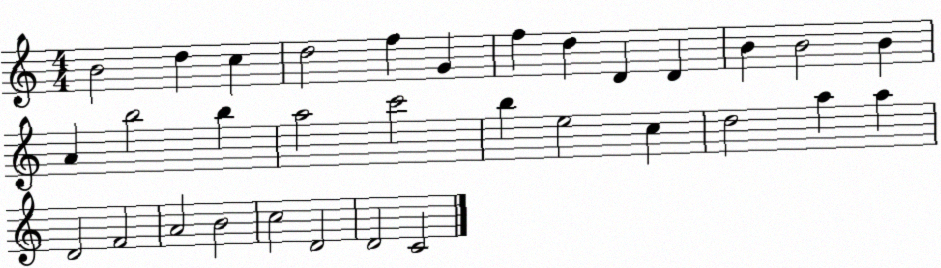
X:1
T:
M:4/4
L:1/8
K:C
B4 d2 c2 | d4 f2 G2 | f2 d2 D2 D2 | B2 B4 B2 |
A2 b4 b2 | a4 c'4 | b2 e4 c2 | d4 a2 a2 |
D4 F4 | A4 B4 | c4 D4 | D4 C4 |]